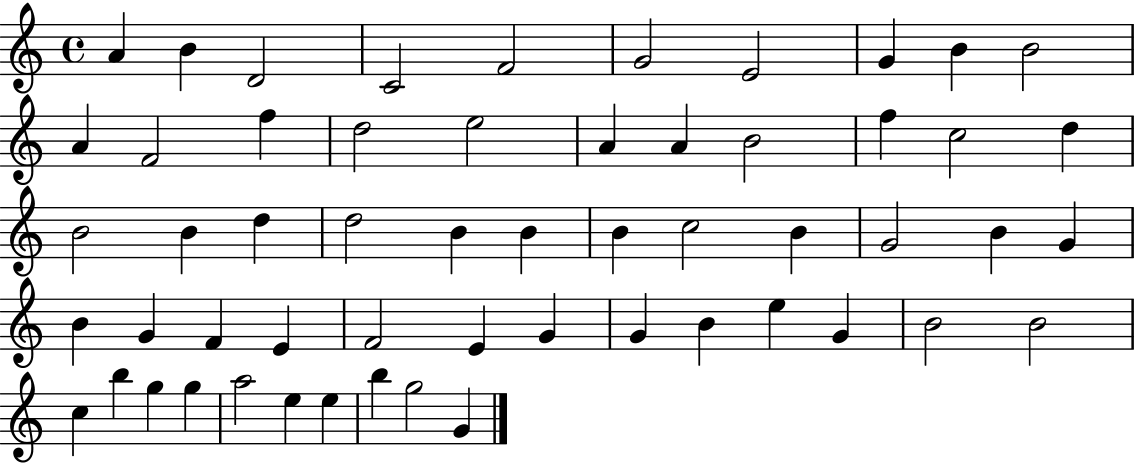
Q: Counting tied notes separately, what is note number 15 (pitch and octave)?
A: E5